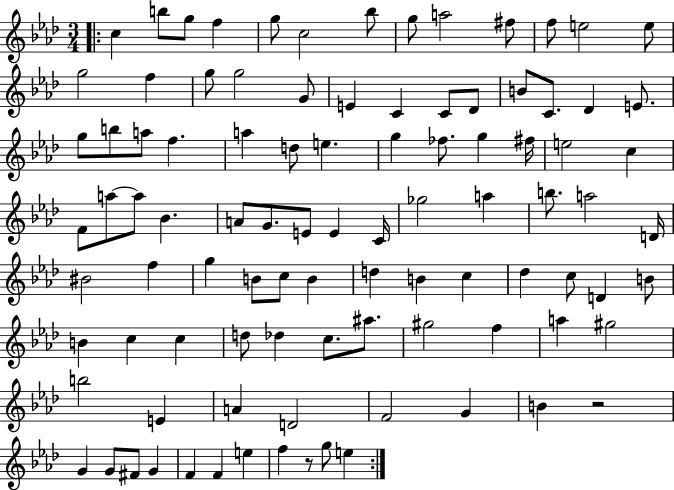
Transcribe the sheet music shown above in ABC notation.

X:1
T:
M:3/4
L:1/8
K:Ab
|: c2 =b g f2 | g c4 b | g =a4 ^f | f =e4 =e |
g4 f2 | g g4 G | =E2 C2 C D | =B C3/2 D2 =E3/2 |
g =b =a f3 | =a2 =d =e3 | g2 _f3/2 g2 ^f/2 | =e4 c2 |
F =a- =a B3 | =A G3/2 =E =E2 C/2 | _g4 =a2 | =b3/2 =a4 =D/2 |
^B4 f2 | g2 =B c =B2 | =d2 =B2 c2 | d2 c =D2 =B |
=B2 c2 c2 | =d _d2 c3/2 ^a3/2 | ^g4 f2 | =a2 ^g4 |
=b4 =E2 | =A2 =D4 | F4 G2 | =B2 z4 |
G2 G ^F G2 | F2 F2 =e2 | f2 z g =e2 :|